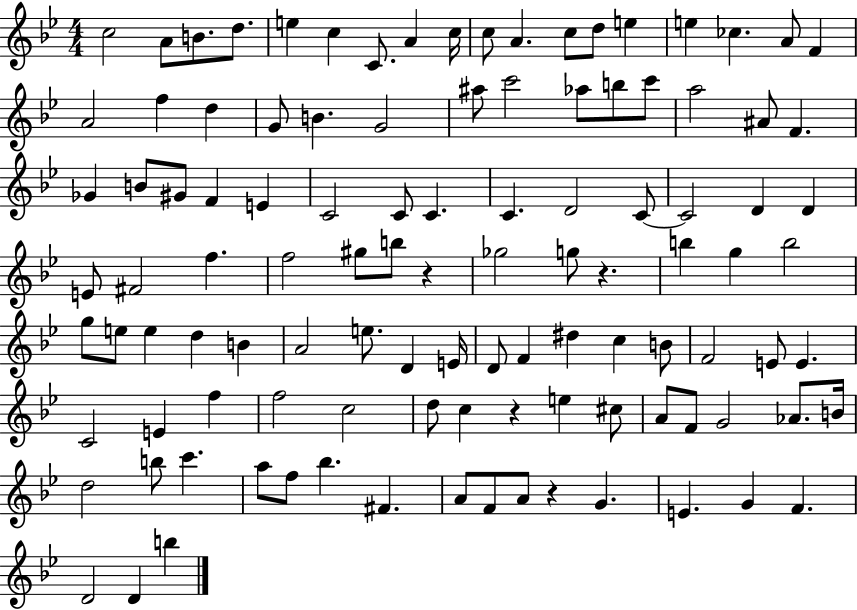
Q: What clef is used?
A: treble